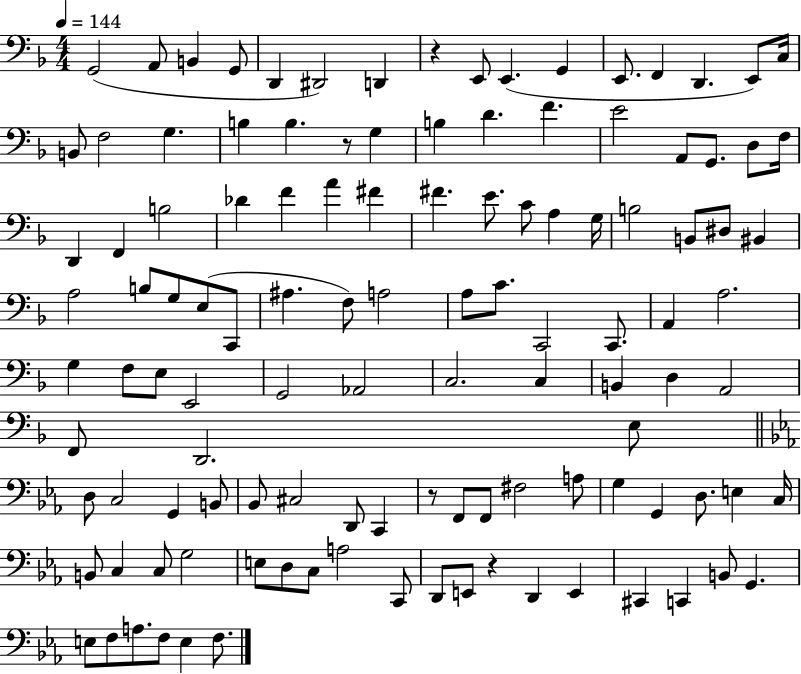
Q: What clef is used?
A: bass